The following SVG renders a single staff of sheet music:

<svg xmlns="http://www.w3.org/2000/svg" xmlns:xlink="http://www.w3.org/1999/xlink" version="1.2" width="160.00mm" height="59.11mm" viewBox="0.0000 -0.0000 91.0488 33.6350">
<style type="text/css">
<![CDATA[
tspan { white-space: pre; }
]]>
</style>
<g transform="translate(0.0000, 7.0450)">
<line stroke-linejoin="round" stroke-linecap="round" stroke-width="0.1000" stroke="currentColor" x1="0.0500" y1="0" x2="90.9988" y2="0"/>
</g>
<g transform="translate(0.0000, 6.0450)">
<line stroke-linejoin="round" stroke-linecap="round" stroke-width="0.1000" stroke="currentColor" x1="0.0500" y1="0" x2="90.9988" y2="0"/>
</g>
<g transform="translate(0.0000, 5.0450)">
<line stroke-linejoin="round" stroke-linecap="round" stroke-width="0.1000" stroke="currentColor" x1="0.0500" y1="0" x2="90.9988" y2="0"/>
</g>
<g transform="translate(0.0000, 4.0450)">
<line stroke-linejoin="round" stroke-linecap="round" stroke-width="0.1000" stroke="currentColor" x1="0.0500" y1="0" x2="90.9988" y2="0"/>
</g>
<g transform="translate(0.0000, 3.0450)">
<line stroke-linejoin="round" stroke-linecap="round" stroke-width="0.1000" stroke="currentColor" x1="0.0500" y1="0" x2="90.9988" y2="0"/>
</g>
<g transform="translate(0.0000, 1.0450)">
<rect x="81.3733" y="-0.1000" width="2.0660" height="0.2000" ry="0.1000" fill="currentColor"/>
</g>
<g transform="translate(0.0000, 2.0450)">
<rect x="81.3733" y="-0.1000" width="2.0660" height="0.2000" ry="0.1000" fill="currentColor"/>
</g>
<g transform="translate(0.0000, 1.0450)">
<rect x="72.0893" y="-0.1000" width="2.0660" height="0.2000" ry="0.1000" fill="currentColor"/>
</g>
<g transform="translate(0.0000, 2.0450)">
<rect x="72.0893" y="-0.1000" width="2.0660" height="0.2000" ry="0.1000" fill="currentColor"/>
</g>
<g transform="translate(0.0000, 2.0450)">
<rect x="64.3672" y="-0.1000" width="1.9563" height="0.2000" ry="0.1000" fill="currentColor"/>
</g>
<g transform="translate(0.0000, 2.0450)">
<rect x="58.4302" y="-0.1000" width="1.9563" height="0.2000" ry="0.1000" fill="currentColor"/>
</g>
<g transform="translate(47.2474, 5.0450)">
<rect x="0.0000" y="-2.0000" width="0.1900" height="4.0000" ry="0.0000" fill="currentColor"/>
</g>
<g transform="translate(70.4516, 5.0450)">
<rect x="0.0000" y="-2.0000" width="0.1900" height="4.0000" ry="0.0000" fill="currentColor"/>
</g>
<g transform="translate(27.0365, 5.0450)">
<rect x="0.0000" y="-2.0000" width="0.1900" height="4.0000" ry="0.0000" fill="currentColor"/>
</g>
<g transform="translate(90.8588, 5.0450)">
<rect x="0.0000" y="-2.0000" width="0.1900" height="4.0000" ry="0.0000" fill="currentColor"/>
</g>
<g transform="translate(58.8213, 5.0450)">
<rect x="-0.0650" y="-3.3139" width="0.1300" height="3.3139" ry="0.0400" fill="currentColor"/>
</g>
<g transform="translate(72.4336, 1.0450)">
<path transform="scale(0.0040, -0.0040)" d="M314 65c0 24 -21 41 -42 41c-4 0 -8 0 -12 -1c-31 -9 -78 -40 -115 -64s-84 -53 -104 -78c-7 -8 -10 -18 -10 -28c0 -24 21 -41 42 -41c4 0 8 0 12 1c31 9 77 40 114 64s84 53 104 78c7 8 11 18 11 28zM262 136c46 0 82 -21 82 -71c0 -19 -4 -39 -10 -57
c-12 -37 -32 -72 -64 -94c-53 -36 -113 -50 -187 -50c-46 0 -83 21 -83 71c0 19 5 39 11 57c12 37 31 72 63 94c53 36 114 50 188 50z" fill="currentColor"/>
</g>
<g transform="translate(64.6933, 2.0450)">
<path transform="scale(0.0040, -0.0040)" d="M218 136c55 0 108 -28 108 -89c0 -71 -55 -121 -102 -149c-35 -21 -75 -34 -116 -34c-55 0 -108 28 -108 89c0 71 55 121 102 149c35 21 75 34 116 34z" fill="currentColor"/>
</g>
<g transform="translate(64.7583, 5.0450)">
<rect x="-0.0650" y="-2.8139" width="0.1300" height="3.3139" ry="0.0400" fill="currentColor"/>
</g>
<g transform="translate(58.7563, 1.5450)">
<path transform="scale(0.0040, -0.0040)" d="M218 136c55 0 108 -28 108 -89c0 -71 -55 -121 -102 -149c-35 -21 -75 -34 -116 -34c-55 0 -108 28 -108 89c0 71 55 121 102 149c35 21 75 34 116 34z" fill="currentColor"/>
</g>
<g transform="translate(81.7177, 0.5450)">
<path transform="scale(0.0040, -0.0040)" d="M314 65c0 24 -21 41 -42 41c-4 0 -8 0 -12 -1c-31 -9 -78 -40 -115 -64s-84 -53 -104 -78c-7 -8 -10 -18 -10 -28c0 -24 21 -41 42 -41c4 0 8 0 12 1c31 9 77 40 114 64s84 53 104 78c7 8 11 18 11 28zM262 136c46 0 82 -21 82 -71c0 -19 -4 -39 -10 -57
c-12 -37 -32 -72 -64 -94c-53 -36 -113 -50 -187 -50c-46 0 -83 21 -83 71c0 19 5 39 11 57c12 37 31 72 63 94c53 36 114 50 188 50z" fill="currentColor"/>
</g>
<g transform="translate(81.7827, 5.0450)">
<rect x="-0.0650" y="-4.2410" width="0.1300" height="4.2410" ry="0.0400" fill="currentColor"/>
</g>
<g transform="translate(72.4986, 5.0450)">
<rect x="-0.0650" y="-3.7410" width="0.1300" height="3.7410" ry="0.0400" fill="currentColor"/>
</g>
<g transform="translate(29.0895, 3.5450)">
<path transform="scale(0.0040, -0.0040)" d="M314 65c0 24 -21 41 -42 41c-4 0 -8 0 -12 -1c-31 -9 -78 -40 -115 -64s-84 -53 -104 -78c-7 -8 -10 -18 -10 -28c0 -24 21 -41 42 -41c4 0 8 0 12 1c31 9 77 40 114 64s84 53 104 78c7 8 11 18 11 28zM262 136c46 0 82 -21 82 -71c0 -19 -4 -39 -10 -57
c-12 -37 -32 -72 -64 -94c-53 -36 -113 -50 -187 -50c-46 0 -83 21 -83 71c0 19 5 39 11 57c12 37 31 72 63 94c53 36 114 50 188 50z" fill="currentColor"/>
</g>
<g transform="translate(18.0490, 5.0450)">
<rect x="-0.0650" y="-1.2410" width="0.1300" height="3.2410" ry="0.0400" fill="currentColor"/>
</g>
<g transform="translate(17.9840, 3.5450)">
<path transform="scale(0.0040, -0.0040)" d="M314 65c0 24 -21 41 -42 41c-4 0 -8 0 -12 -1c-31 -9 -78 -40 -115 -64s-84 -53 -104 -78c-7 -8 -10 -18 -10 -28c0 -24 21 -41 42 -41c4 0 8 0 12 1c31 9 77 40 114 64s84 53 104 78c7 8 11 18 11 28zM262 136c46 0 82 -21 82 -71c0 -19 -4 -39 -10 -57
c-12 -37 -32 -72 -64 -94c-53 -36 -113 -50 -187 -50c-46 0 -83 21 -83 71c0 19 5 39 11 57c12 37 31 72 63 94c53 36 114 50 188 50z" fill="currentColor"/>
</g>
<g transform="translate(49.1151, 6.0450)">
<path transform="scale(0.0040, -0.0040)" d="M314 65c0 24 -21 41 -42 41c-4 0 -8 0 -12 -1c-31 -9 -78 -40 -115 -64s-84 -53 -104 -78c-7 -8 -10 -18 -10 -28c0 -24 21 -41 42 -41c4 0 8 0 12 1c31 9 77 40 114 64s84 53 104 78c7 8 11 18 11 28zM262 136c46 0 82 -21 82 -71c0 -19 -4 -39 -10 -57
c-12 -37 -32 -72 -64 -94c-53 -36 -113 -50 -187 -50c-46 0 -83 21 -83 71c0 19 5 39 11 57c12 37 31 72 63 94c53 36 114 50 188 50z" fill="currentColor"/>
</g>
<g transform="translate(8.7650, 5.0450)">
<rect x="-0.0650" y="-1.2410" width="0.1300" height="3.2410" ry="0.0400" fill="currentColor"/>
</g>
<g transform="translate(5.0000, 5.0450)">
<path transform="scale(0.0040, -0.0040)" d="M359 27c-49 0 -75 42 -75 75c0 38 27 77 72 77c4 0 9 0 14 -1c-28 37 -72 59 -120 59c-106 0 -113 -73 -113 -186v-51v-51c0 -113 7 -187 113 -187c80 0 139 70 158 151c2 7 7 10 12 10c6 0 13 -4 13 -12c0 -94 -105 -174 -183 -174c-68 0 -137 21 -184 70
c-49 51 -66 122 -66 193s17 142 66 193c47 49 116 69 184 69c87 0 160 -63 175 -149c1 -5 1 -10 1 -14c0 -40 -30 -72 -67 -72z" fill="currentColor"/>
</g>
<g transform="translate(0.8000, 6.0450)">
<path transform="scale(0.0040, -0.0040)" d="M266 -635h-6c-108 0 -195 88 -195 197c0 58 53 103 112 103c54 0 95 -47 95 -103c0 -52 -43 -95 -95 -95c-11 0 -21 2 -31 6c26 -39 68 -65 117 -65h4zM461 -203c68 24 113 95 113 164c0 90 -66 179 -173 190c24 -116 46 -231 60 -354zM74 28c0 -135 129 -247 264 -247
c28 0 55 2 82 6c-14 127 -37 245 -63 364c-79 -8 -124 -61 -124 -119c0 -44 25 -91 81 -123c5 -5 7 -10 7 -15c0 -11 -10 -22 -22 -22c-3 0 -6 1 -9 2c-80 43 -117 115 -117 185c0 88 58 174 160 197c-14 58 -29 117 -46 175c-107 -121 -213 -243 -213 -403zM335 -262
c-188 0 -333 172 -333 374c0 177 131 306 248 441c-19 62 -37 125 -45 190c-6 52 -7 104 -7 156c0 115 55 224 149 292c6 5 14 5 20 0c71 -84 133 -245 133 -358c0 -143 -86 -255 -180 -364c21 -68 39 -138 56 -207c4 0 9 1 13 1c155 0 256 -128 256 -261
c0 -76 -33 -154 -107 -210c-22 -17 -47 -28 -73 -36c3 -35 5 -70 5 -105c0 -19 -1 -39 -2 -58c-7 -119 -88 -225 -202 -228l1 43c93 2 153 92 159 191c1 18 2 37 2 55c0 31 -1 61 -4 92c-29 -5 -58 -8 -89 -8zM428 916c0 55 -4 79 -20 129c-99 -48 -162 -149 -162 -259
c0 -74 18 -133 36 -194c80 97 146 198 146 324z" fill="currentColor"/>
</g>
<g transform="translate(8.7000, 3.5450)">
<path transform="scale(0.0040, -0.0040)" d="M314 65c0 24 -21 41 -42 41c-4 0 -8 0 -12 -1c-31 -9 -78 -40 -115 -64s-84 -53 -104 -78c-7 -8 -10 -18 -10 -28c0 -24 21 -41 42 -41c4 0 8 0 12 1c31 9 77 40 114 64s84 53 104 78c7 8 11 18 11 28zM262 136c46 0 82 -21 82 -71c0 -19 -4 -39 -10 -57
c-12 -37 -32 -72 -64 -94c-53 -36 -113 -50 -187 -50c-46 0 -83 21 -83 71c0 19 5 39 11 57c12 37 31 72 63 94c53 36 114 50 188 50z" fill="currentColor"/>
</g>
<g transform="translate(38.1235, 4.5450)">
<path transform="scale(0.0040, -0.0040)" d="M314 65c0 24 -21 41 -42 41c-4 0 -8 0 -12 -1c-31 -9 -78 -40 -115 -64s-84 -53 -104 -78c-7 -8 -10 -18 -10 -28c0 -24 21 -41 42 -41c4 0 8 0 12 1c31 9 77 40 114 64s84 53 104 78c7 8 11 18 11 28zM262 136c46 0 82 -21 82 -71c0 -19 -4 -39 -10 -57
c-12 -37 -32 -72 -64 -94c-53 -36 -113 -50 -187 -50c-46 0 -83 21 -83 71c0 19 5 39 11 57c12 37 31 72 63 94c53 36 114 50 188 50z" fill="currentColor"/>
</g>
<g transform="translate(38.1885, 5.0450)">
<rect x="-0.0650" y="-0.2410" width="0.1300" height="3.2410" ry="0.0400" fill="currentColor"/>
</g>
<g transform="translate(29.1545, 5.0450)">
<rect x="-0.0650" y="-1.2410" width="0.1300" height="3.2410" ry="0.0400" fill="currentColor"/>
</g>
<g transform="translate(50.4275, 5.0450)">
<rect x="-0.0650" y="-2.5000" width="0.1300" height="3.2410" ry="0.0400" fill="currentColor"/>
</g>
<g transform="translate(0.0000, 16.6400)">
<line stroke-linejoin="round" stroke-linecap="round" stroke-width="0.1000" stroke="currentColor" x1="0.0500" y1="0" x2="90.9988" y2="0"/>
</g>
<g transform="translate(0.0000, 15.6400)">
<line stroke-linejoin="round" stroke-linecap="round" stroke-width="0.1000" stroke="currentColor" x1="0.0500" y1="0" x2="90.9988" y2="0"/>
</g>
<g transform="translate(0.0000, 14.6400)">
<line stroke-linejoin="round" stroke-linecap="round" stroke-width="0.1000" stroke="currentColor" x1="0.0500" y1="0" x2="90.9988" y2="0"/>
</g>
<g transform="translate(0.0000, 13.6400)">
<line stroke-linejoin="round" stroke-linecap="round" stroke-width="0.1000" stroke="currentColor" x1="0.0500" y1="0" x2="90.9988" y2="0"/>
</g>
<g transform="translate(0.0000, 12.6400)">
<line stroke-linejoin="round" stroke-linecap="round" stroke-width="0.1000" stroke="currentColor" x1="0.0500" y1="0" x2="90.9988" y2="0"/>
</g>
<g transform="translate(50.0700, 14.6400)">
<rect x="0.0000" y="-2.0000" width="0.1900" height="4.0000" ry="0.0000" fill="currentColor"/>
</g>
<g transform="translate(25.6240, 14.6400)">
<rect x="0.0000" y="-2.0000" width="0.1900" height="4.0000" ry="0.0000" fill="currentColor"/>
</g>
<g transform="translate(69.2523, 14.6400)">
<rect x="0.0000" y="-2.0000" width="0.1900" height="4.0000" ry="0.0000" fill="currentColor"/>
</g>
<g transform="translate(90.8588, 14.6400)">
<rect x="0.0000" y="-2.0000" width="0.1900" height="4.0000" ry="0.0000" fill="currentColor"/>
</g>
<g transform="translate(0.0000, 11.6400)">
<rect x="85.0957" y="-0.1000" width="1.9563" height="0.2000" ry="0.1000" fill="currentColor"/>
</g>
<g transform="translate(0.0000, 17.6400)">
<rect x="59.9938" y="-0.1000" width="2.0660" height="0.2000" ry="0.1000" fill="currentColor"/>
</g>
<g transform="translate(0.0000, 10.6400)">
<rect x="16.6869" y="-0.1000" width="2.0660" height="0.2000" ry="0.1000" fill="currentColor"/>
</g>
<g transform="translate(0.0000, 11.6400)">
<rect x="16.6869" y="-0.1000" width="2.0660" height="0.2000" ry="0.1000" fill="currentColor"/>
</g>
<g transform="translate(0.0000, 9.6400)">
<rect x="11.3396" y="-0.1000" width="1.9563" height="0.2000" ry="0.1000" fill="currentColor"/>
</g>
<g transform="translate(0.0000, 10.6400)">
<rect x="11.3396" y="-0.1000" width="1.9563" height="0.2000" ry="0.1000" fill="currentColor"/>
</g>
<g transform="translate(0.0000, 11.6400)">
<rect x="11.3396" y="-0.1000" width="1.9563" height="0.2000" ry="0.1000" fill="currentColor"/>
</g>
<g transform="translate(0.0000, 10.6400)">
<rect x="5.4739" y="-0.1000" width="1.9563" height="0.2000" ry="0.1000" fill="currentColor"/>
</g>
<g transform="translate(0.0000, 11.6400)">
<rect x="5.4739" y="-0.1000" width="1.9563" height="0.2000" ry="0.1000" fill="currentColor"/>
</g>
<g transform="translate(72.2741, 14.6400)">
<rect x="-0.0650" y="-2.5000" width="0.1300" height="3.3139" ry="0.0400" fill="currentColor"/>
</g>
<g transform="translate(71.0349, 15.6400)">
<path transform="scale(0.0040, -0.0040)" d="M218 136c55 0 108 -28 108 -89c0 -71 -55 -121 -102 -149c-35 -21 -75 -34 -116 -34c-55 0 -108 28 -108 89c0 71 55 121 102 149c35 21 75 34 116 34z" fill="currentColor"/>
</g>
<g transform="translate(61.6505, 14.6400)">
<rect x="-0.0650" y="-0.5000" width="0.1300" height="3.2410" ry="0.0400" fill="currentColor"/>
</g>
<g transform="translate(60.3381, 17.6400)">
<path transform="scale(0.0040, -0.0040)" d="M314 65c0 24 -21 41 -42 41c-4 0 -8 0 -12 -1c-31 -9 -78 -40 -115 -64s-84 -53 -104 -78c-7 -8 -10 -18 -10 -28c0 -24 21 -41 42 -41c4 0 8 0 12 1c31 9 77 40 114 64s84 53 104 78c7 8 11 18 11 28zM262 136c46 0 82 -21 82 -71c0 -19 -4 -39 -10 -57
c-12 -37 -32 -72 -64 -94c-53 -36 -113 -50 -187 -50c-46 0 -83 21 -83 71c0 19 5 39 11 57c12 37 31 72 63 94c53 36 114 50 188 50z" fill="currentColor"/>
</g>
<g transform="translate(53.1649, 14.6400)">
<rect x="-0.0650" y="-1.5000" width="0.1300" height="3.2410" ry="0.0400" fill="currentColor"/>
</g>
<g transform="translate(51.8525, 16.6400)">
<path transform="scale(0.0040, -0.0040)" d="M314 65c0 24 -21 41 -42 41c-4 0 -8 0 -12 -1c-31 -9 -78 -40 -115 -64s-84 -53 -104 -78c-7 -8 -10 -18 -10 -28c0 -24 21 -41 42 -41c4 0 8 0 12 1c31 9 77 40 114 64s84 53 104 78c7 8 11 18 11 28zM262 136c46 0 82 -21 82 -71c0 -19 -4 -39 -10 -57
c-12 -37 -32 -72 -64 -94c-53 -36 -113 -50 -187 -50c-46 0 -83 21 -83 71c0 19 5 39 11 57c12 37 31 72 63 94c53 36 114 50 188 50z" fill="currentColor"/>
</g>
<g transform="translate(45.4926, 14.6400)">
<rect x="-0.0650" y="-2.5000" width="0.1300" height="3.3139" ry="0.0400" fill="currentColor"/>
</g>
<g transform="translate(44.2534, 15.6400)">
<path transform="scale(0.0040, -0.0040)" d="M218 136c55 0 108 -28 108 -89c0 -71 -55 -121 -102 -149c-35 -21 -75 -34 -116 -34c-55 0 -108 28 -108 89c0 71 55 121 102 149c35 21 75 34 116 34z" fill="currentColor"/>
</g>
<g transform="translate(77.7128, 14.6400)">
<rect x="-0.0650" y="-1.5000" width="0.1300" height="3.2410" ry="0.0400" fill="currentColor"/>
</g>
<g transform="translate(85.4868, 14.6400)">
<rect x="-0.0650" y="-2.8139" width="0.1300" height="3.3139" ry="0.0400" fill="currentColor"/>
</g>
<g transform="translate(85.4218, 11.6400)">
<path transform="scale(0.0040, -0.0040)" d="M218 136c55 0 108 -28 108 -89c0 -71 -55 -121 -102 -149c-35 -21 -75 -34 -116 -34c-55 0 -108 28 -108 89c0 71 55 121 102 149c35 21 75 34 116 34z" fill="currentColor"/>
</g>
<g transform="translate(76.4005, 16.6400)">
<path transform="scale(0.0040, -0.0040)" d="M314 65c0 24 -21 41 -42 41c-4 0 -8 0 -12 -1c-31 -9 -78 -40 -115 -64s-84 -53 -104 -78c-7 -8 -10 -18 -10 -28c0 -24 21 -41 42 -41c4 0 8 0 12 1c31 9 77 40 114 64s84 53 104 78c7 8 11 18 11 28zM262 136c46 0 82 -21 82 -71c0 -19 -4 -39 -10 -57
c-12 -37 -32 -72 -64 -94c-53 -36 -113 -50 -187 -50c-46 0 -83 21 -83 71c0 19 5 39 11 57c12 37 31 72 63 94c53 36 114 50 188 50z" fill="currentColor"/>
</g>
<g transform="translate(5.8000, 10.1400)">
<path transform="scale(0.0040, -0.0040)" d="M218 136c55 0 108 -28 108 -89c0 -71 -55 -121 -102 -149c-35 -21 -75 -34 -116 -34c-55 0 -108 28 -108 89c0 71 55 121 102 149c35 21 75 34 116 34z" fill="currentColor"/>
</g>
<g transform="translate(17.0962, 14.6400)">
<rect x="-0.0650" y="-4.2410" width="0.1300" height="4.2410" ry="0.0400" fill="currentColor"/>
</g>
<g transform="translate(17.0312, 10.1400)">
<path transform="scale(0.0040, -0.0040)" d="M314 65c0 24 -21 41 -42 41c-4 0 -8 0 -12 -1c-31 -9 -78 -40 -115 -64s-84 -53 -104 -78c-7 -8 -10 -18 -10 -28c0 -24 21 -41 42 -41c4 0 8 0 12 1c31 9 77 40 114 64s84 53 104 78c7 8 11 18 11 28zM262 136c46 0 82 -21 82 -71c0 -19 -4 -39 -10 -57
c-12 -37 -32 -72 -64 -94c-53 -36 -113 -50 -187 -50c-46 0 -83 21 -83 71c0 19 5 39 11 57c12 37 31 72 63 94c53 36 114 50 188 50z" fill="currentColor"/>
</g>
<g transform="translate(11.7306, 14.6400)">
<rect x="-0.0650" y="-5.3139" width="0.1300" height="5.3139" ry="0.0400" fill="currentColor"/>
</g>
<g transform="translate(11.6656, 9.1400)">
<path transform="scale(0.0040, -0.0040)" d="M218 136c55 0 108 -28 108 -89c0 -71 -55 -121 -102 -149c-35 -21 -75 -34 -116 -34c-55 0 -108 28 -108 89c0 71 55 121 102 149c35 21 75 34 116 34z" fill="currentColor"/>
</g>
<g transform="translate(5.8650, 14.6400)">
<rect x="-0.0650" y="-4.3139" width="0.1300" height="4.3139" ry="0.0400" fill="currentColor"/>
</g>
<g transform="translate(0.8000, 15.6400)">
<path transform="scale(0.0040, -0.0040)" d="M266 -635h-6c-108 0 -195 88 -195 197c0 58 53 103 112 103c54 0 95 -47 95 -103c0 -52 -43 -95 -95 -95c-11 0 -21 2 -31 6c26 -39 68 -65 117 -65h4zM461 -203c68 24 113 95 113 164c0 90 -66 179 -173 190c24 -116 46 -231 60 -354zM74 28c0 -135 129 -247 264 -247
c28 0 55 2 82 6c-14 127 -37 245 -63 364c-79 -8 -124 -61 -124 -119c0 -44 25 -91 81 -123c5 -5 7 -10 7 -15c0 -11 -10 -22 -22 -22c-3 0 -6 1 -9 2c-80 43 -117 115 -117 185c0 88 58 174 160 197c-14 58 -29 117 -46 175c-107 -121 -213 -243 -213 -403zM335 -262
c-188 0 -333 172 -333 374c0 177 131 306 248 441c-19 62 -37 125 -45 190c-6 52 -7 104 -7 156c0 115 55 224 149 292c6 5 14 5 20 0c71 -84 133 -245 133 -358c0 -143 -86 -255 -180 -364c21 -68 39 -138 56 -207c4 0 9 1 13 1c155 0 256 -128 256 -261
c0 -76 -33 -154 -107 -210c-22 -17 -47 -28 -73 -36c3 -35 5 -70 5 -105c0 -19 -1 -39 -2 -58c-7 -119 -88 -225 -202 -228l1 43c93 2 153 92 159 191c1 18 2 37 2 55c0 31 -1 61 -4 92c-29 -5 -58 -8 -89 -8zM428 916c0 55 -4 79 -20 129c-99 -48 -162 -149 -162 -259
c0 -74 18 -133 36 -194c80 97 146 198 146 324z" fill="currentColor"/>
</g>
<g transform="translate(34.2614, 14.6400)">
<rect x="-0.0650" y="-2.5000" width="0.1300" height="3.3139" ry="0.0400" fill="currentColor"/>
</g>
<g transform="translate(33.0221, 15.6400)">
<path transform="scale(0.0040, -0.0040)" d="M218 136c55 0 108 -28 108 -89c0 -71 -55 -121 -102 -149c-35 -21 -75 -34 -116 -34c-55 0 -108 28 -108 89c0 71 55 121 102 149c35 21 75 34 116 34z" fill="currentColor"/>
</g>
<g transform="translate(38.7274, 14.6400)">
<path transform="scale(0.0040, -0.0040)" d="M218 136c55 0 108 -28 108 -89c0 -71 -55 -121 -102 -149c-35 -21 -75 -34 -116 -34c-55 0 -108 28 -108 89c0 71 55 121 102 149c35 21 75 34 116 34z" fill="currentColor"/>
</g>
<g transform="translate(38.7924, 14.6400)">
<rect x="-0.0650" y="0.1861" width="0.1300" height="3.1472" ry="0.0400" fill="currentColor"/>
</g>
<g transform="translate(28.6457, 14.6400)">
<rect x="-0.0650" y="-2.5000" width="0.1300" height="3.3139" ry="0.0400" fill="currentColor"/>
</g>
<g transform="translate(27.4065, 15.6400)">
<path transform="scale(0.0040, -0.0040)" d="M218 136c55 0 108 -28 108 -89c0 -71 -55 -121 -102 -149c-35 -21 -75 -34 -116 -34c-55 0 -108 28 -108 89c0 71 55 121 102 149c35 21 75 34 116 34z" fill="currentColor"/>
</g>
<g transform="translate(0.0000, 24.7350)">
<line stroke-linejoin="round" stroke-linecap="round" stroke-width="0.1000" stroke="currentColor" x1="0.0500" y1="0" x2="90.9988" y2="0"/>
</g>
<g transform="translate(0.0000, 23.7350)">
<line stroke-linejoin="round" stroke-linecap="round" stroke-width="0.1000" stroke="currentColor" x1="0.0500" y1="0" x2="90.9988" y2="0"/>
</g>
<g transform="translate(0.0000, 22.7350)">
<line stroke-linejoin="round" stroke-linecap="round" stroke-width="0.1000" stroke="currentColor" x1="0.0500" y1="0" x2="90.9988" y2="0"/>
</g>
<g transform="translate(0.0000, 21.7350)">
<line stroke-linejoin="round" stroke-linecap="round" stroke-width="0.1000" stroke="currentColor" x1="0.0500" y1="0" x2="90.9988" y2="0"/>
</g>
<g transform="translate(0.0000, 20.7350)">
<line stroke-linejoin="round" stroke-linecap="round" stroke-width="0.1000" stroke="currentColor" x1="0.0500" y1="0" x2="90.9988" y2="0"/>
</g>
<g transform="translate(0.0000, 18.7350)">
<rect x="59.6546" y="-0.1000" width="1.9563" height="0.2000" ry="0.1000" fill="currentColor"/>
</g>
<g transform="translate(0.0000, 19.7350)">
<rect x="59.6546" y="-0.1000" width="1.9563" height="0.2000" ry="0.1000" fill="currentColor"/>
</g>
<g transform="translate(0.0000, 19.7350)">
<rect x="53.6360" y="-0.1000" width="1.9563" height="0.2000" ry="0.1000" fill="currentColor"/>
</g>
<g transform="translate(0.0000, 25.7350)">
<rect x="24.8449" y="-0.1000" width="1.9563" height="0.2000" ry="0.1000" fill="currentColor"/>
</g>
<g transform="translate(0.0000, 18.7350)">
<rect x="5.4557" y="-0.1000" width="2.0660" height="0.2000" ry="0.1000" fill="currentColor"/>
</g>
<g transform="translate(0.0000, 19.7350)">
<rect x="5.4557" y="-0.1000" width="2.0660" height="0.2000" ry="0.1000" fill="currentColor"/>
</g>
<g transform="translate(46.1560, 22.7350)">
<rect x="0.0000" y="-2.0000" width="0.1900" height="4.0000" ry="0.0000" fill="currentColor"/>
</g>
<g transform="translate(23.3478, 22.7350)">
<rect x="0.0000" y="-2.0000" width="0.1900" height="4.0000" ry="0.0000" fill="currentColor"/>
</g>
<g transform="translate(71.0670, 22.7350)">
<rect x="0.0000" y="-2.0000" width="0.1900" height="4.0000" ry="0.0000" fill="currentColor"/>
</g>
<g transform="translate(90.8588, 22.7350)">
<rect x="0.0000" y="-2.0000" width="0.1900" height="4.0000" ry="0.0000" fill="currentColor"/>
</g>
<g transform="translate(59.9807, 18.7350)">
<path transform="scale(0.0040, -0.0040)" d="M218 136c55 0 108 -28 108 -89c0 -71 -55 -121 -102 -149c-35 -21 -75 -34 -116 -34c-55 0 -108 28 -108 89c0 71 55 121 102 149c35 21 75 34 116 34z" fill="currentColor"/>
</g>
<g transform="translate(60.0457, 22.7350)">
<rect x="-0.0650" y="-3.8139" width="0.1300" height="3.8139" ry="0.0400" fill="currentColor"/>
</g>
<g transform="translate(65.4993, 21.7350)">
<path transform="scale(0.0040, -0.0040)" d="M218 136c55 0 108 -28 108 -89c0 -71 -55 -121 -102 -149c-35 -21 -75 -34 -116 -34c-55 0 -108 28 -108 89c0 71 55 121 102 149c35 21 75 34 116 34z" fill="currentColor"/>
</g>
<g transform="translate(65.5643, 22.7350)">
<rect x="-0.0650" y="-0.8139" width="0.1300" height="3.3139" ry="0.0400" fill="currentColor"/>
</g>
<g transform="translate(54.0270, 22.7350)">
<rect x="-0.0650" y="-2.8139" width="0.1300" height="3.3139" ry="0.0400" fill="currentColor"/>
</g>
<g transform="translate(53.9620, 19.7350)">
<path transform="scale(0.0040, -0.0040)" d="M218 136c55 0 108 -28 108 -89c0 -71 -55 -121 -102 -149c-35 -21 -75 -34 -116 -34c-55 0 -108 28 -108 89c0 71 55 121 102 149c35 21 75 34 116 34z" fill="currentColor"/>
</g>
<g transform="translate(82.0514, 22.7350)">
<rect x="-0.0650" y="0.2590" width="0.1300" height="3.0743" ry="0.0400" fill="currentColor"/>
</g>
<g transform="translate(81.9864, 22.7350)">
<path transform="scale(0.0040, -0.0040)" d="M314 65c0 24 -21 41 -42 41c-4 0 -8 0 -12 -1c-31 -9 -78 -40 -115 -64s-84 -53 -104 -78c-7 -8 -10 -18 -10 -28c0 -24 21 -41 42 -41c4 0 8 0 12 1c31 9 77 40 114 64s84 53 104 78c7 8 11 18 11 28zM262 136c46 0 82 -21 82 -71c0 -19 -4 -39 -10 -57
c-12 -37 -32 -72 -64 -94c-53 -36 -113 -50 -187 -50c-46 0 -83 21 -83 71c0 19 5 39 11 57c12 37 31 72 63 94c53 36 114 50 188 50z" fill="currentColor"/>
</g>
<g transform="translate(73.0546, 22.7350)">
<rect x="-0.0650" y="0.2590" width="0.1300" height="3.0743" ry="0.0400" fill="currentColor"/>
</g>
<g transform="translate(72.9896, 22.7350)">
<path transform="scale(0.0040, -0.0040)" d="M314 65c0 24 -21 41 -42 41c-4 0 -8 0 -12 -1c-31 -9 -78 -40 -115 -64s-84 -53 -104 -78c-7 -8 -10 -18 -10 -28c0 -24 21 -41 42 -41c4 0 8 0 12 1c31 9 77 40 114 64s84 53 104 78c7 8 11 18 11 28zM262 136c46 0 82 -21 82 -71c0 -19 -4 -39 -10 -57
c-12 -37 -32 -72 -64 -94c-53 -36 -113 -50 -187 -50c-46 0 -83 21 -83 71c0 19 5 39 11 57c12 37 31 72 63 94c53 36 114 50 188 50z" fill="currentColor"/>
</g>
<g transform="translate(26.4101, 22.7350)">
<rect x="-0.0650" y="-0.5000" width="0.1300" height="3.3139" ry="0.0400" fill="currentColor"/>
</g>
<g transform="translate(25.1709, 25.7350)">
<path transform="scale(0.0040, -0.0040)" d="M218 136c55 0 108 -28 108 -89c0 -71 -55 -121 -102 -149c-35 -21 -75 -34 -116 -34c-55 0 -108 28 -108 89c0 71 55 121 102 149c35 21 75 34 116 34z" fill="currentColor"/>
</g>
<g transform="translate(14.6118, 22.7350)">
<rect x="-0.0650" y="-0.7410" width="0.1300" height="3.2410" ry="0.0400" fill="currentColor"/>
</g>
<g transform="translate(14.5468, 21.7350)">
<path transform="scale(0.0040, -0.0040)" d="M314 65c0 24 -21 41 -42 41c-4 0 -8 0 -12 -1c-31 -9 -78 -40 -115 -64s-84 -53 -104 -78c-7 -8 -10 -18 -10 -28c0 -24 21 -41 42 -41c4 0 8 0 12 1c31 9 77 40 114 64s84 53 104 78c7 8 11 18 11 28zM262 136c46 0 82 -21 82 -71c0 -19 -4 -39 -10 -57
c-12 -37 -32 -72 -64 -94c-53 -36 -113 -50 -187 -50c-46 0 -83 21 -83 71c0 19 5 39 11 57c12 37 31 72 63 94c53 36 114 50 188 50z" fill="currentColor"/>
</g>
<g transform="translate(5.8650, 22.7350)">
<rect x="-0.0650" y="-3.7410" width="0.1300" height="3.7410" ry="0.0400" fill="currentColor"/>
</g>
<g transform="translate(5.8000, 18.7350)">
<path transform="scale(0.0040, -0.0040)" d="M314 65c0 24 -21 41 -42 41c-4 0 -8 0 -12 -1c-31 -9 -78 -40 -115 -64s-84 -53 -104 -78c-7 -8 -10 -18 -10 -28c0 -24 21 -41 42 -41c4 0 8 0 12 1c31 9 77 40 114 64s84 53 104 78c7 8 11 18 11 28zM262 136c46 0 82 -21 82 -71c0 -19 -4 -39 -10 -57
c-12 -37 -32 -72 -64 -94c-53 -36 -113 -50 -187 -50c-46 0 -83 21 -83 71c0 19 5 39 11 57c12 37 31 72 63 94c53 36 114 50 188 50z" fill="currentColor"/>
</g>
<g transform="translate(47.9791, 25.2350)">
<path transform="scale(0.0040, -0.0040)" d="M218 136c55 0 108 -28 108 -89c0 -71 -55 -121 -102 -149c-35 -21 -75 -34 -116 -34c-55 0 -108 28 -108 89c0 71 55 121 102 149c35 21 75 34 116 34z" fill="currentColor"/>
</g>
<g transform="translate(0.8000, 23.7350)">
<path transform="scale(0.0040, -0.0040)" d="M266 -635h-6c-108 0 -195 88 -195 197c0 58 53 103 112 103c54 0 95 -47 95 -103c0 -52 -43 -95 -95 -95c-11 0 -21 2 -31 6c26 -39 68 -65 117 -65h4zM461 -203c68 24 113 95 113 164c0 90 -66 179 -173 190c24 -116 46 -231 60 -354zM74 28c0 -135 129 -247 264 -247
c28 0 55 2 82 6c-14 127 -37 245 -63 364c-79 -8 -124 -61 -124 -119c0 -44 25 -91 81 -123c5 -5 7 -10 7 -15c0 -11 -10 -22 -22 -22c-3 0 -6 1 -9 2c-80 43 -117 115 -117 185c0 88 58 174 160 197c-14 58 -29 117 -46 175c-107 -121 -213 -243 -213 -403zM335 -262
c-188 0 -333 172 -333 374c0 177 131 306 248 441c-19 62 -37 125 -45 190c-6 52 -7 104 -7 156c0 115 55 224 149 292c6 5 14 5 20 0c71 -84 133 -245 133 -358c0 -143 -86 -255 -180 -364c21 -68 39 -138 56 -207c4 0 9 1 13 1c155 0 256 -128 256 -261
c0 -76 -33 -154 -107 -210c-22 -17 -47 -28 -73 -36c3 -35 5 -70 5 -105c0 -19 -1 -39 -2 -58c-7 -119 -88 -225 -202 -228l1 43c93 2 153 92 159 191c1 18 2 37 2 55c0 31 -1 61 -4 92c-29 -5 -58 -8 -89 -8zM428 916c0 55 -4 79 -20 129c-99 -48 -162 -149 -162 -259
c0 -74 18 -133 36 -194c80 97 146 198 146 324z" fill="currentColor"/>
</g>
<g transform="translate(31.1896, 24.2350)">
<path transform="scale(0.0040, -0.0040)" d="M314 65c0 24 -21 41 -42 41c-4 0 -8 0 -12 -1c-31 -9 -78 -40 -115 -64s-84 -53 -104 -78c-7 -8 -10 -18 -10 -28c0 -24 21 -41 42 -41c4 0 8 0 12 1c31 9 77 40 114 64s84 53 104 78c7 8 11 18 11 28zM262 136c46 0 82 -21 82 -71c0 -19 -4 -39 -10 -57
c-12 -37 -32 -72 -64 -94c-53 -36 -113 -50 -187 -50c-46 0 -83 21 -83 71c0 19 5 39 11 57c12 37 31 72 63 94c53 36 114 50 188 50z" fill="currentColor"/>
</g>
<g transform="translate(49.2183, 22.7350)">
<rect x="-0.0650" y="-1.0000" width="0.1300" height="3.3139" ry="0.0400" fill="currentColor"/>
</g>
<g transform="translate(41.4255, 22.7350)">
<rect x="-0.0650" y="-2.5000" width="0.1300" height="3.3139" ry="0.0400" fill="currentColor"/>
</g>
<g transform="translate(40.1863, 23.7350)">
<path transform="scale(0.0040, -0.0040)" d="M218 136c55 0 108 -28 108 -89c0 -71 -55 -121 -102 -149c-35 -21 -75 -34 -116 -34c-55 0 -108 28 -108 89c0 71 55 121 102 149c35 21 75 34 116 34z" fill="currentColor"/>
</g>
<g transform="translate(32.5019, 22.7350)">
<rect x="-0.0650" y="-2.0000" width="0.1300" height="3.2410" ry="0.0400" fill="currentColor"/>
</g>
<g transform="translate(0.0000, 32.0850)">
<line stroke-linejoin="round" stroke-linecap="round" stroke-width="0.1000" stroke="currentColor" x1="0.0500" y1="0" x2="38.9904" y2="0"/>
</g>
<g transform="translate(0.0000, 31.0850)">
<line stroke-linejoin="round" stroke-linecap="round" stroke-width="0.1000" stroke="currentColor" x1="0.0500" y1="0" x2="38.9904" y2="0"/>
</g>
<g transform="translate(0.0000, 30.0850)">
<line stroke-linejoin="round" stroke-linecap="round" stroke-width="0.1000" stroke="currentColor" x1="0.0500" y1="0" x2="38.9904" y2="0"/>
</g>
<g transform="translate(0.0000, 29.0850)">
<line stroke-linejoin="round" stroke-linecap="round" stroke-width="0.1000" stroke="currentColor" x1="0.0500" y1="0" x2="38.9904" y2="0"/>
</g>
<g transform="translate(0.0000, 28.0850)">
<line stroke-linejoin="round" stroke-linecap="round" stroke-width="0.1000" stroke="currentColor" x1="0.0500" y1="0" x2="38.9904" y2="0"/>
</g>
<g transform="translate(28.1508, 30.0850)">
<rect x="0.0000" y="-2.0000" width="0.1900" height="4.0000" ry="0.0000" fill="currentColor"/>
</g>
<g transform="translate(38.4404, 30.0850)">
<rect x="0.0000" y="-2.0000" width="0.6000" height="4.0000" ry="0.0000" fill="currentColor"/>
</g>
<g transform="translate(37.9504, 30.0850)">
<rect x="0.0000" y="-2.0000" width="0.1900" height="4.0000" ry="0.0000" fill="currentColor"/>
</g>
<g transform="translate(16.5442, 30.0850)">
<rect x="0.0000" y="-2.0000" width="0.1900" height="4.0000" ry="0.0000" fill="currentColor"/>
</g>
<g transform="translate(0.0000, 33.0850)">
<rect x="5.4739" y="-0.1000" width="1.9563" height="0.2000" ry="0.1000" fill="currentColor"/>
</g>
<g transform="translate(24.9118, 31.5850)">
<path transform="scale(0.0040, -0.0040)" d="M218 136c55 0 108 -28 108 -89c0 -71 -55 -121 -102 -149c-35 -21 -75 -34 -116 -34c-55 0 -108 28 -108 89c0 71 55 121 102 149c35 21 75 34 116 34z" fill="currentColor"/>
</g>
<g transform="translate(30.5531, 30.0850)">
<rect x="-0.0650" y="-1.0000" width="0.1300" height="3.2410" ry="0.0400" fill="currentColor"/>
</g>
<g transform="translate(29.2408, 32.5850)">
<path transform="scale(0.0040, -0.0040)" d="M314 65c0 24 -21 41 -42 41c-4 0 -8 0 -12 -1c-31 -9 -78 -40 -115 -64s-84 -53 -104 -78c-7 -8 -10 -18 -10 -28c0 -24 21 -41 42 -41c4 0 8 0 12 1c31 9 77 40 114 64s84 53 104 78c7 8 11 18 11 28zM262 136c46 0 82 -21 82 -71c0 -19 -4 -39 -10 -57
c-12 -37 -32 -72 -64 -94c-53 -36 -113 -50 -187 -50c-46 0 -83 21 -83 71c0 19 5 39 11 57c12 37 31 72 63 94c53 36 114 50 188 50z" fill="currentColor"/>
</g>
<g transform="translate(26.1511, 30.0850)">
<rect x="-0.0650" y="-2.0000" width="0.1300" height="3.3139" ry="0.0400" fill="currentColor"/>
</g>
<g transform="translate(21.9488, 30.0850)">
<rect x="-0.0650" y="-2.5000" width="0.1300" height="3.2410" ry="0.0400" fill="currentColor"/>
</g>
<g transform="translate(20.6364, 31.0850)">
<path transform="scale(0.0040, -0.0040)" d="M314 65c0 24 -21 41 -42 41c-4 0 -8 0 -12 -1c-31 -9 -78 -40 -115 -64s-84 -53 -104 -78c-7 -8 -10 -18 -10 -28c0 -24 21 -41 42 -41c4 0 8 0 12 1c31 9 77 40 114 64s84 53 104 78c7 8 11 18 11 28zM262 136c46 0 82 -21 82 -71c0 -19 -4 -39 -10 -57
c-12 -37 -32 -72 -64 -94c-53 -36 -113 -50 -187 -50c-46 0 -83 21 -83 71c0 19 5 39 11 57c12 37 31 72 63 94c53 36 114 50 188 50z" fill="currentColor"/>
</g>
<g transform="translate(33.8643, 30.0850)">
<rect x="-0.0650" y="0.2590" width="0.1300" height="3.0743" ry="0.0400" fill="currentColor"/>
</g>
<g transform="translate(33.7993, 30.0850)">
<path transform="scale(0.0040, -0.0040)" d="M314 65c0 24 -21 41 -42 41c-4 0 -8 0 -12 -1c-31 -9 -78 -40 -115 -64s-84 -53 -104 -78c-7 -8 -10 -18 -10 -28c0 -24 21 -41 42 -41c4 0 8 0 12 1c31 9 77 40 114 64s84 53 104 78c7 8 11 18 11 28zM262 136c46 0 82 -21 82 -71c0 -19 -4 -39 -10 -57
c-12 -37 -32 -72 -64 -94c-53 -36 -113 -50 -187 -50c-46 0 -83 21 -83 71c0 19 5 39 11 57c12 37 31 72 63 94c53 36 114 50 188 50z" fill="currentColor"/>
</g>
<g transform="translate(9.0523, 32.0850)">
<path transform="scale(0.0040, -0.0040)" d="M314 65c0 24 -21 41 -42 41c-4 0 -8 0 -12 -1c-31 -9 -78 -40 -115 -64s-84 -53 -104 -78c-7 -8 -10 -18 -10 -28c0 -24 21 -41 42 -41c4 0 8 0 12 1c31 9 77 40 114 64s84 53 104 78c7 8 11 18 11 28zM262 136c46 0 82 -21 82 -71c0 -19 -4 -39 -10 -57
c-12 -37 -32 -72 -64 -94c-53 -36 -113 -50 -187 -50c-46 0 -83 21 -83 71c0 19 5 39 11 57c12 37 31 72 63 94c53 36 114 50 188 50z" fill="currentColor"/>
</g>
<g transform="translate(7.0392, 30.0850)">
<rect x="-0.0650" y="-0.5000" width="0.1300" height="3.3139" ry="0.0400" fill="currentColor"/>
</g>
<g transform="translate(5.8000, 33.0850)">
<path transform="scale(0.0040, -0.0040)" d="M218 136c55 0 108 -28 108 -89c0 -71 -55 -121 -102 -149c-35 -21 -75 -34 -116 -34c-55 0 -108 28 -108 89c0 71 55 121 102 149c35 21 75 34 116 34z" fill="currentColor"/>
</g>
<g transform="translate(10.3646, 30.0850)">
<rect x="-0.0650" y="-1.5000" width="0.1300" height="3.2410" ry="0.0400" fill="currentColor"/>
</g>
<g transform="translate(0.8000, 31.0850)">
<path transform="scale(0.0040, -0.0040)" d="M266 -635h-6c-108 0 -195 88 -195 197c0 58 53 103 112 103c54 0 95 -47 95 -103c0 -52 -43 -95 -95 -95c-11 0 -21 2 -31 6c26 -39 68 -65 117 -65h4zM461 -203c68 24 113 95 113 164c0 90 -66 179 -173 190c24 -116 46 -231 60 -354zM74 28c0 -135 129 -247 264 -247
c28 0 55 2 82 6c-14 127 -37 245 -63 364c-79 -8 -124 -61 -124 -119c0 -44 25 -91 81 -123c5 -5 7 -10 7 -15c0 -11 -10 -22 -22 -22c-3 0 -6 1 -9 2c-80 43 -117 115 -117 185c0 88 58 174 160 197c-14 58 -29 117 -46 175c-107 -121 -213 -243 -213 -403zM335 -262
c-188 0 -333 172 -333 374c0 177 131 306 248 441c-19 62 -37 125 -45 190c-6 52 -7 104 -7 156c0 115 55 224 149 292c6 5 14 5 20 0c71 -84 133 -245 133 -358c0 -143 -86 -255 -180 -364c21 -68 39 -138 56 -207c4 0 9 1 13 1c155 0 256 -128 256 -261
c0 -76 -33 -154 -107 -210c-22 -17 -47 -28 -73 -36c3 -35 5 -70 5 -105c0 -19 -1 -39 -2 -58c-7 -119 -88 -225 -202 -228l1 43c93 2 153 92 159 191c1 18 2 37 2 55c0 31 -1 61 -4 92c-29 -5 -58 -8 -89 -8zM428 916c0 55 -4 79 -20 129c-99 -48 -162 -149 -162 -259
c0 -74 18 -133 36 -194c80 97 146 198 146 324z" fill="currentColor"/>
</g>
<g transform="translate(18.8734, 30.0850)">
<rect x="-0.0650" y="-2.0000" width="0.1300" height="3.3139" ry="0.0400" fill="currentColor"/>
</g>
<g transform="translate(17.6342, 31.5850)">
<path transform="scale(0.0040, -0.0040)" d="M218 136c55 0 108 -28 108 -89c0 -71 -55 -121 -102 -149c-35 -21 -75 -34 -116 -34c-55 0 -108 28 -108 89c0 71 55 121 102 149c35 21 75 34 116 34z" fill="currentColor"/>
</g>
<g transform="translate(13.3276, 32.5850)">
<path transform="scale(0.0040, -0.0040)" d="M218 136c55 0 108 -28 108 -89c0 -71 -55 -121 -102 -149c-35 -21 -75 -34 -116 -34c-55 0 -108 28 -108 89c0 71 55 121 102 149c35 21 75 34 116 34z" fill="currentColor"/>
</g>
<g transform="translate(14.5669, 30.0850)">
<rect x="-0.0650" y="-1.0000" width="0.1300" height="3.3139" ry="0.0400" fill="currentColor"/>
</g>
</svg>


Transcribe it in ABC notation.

X:1
T:
M:C
L:1/8
K:C
e4 e4 | e4 c4 | G4 b2 a2 | c'4 d'4 |
d'2 f'2 d'4 | G2 G2 B2 G2 | E4 C4 | G2 E4 a2 |
c'4 d4 | C2 F4 G2 | D2 a2 c'2 d2 | B4 B4 |
C2 E4 D2 | F2 G4 F2 | D4 B4 |]